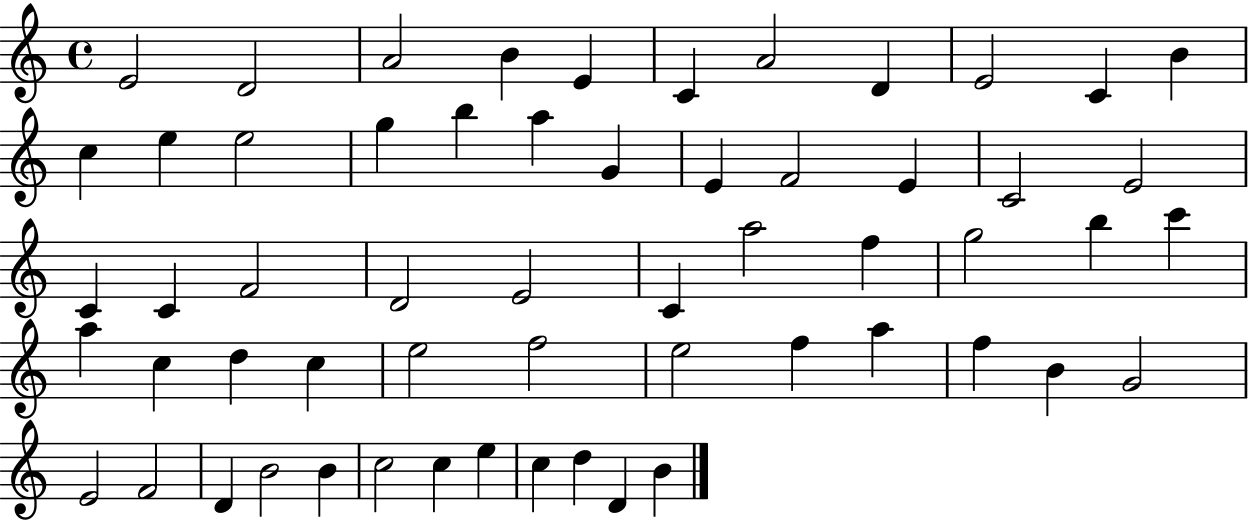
{
  \clef treble
  \time 4/4
  \defaultTimeSignature
  \key c \major
  e'2 d'2 | a'2 b'4 e'4 | c'4 a'2 d'4 | e'2 c'4 b'4 | \break c''4 e''4 e''2 | g''4 b''4 a''4 g'4 | e'4 f'2 e'4 | c'2 e'2 | \break c'4 c'4 f'2 | d'2 e'2 | c'4 a''2 f''4 | g''2 b''4 c'''4 | \break a''4 c''4 d''4 c''4 | e''2 f''2 | e''2 f''4 a''4 | f''4 b'4 g'2 | \break e'2 f'2 | d'4 b'2 b'4 | c''2 c''4 e''4 | c''4 d''4 d'4 b'4 | \break \bar "|."
}